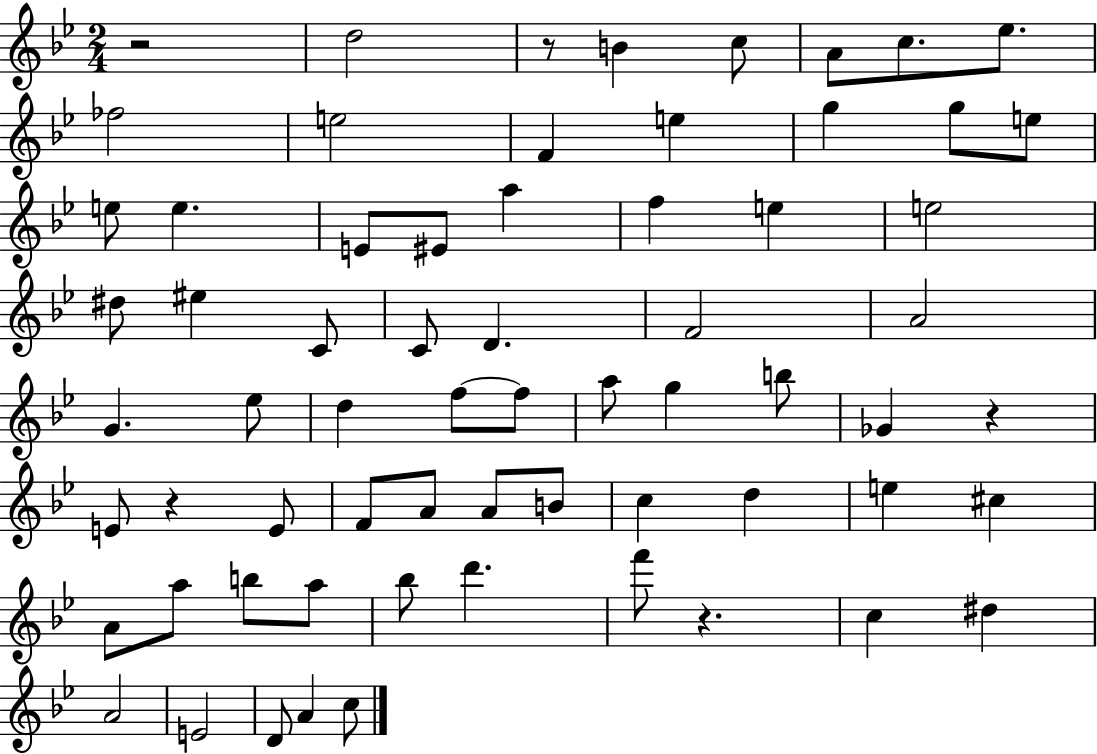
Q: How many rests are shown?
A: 5